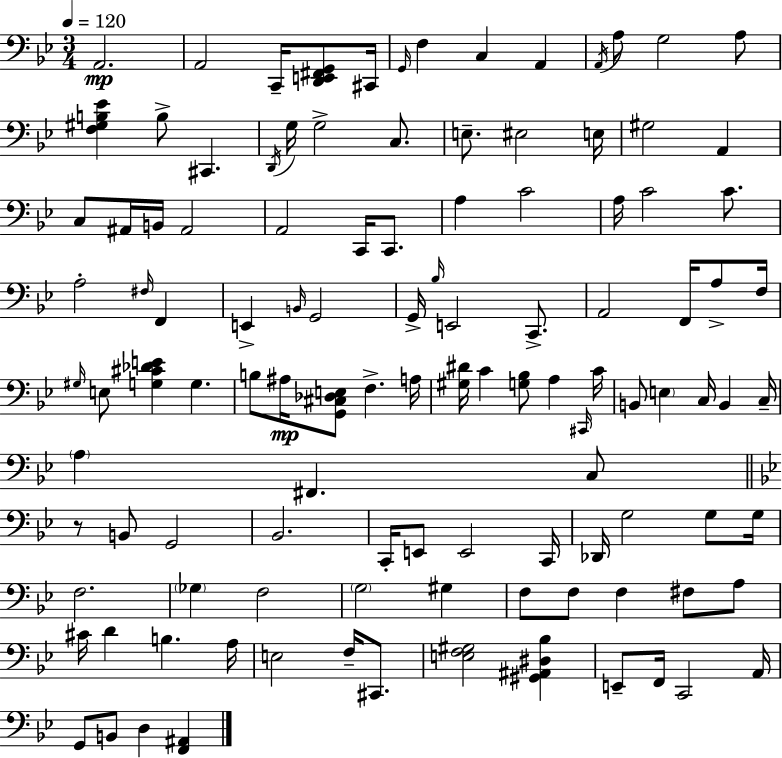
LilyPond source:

{
  \clef bass
  \numericTimeSignature
  \time 3/4
  \key bes \major
  \tempo 4 = 120
  a,2.\mp | a,2 c,16-- <d, e, fis, g,>8 cis,16 | \grace { g,16 } f4 c4 a,4 | \acciaccatura { a,16 } a8 g2 a8 | \break <f gis b ees'>4 b8-> cis,4. | \acciaccatura { d,16 } g16 g2-> c8. | e8.-- eis2 e16 | gis2 a,4 | \break c8 ais,16 b,16 ais,2 | a,2 c,16 c,8. | a4 c'2 | a16 c'2 c'8. | \break a2-. \grace { fis16 } f,4 | e,4-> \grace { b,16 } g,2 | g,16-> \grace { bes16 } e,2 c,8.-> | a,2 f,16 a8-> f16 | \break \grace { gis16 } e8 <g cis' des' e'>4 g4. | b8 ais16\mp <g, cis des e>8 f4.-> a16 | <gis dis'>16 c'4 <g bes>8 a4 \grace { cis,16 } c'16 | b,8 \parenthesize e4 c16 b,4 c16-- | \break \parenthesize a4 fis,4. c8 | \bar "||" \break \key bes \major r8 b,8 g,2 | bes,2. | c,16-. e,8 e,2 c,16 | des,16 g2 g8 g16 | \break f2. | \parenthesize ges4 f2 | \parenthesize g2 gis4 | f8 f8 f4 fis8 a8 | \break cis'16 d'4 b4. a16 | e2 f16-- cis,8. | <e f gis>2 <gis, ais, dis bes>4 | e,8-- f,16 c,2 a,16 | \break g,8 b,8 d4 <f, ais,>4 | \bar "|."
}